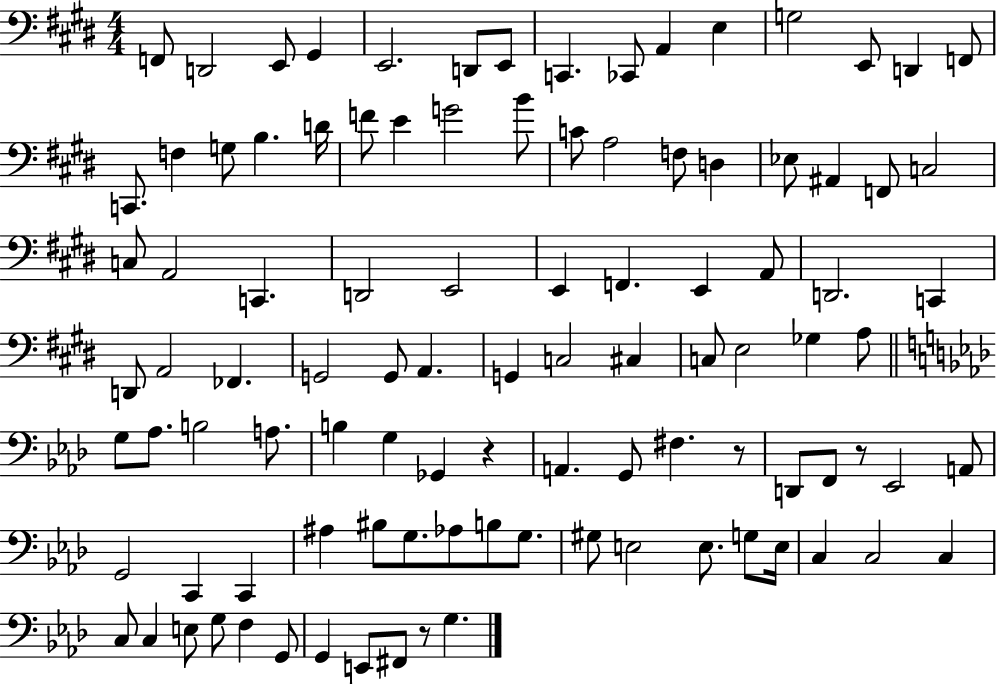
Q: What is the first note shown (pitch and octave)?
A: F2